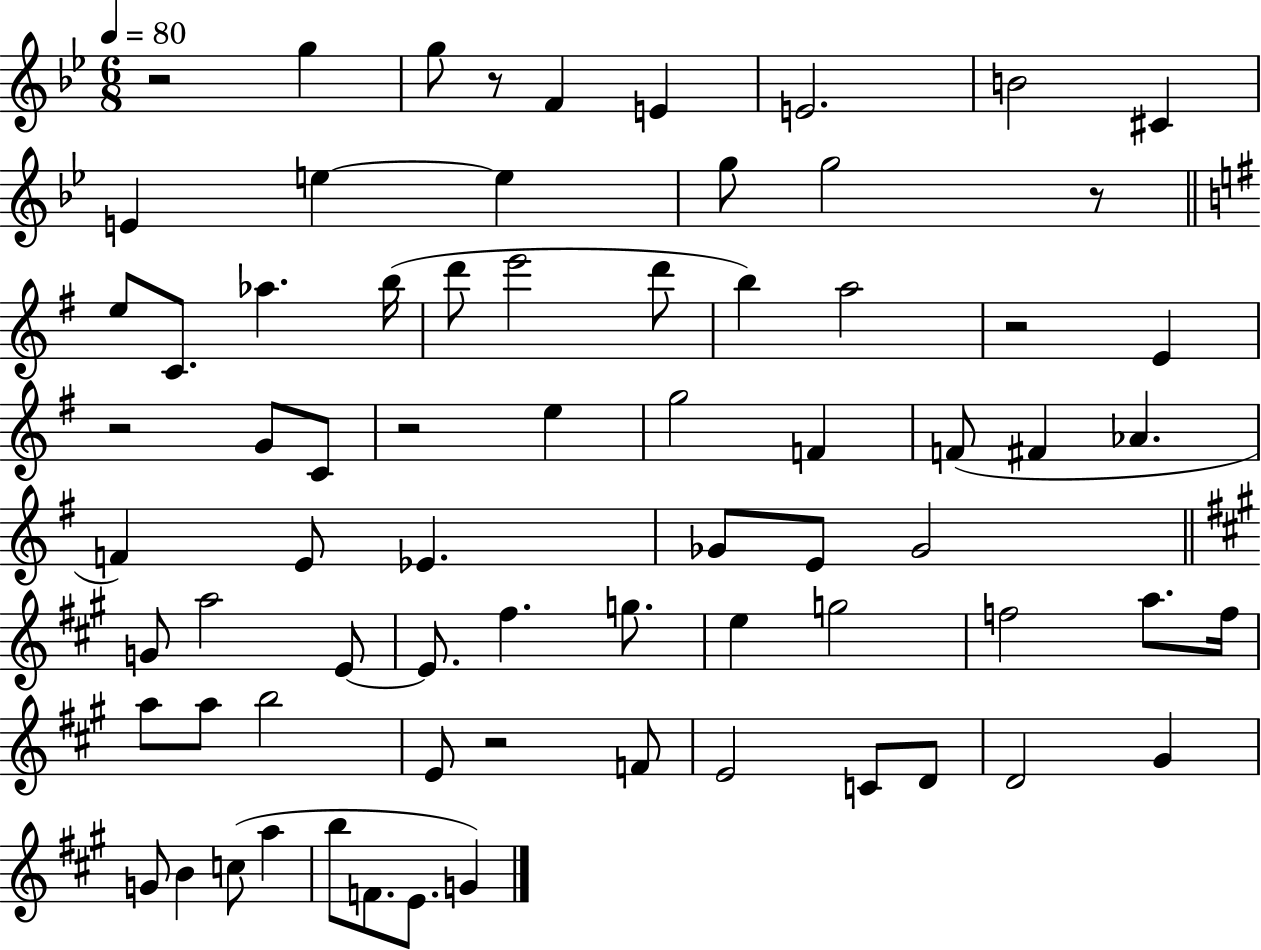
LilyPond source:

{
  \clef treble
  \numericTimeSignature
  \time 6/8
  \key bes \major
  \tempo 4 = 80
  r2 g''4 | g''8 r8 f'4 e'4 | e'2. | b'2 cis'4 | \break e'4 e''4~ e''4 | g''8 g''2 r8 | \bar "||" \break \key e \minor e''8 c'8. aes''4. b''16( | d'''8 e'''2 d'''8 | b''4) a''2 | r2 e'4 | \break r2 g'8 c'8 | r2 e''4 | g''2 f'4 | f'8( fis'4 aes'4. | \break f'4) e'8 ees'4. | ges'8 e'8 ges'2 | \bar "||" \break \key a \major g'8 a''2 e'8~ | e'8. fis''4. g''8. | e''4 g''2 | f''2 a''8. f''16 | \break a''8 a''8 b''2 | e'8 r2 f'8 | e'2 c'8 d'8 | d'2 gis'4 | \break g'8 b'4 c''8( a''4 | b''8 f'8. e'8. g'4) | \bar "|."
}